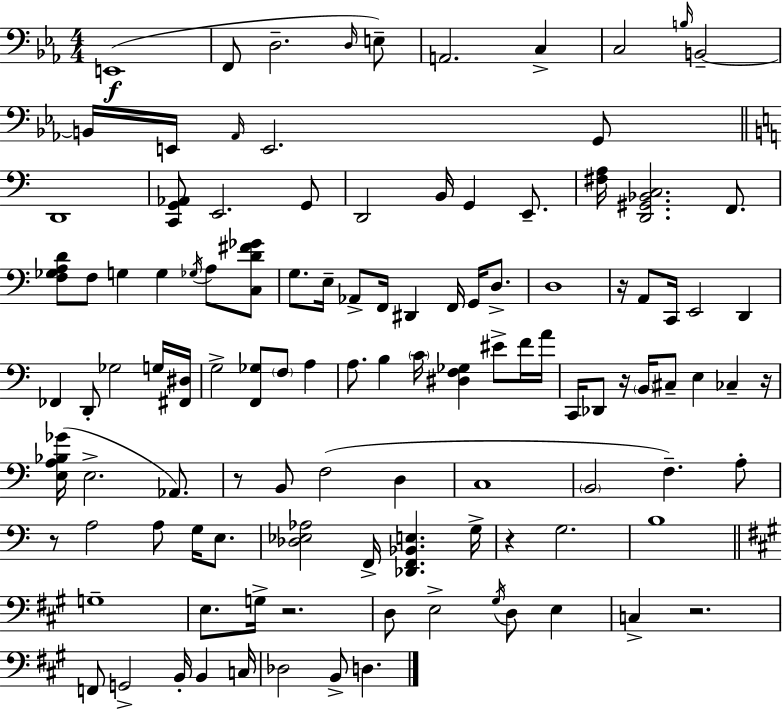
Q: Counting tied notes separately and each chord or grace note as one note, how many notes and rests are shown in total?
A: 113